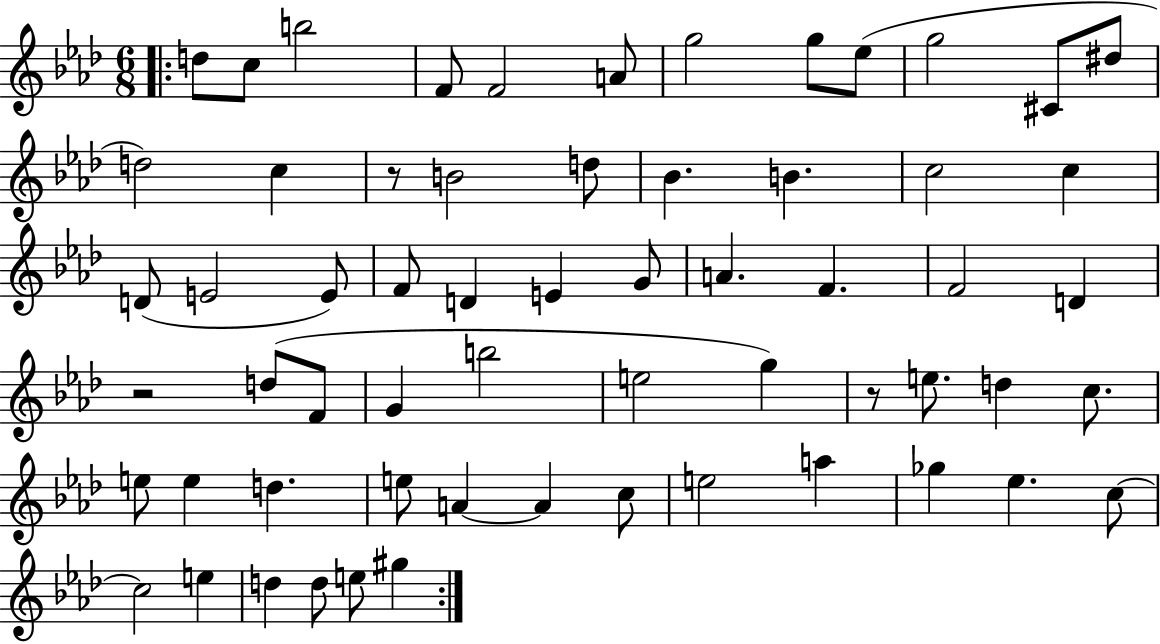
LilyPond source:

{
  \clef treble
  \numericTimeSignature
  \time 6/8
  \key aes \major
  \repeat volta 2 { \bar ".|:" d''8 c''8 b''2 | f'8 f'2 a'8 | g''2 g''8 ees''8( | g''2 cis'8 dis''8 | \break d''2) c''4 | r8 b'2 d''8 | bes'4. b'4. | c''2 c''4 | \break d'8( e'2 e'8) | f'8 d'4 e'4 g'8 | a'4. f'4. | f'2 d'4 | \break r2 d''8( f'8 | g'4 b''2 | e''2 g''4) | r8 e''8. d''4 c''8. | \break e''8 e''4 d''4. | e''8 a'4~ a'4 c''8 | e''2 a''4 | ges''4 ees''4. c''8~ | \break c''2 e''4 | d''4 d''8 e''8 gis''4 | }
}